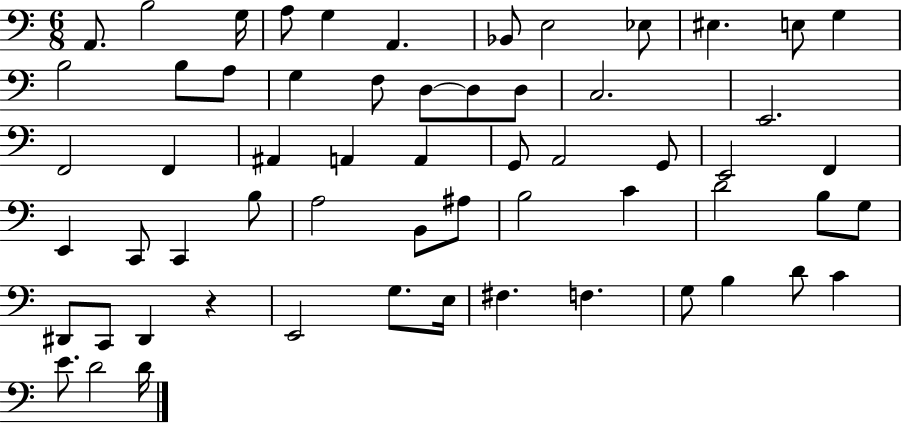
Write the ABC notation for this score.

X:1
T:
M:6/8
L:1/8
K:C clef=bass
A,,3/2 B,4 G,/2 | A, G,2 A,,3 | _B,, E,4 _E, | ^E,3 =E, G,2 |
B,4 B, A, | G,2 F, D,- D, D, | C,6 | E,,6 |
F,,4 F,,2 | ^A,,2 =A,,2 =A,,2 | G,, A,,4 G,, | E,,4 F,,2 |
E,,2 C,, C,,2 B, | A,4 B,, ^A, | B,4 C2 | D4 B, G, |
^D,, C,, ^D,,2 z2 | E,,4 G,3/2 E,/2 | ^F,3 =F,3 | G, B,2 D C2 |
E3/2 D4 D/2 |]